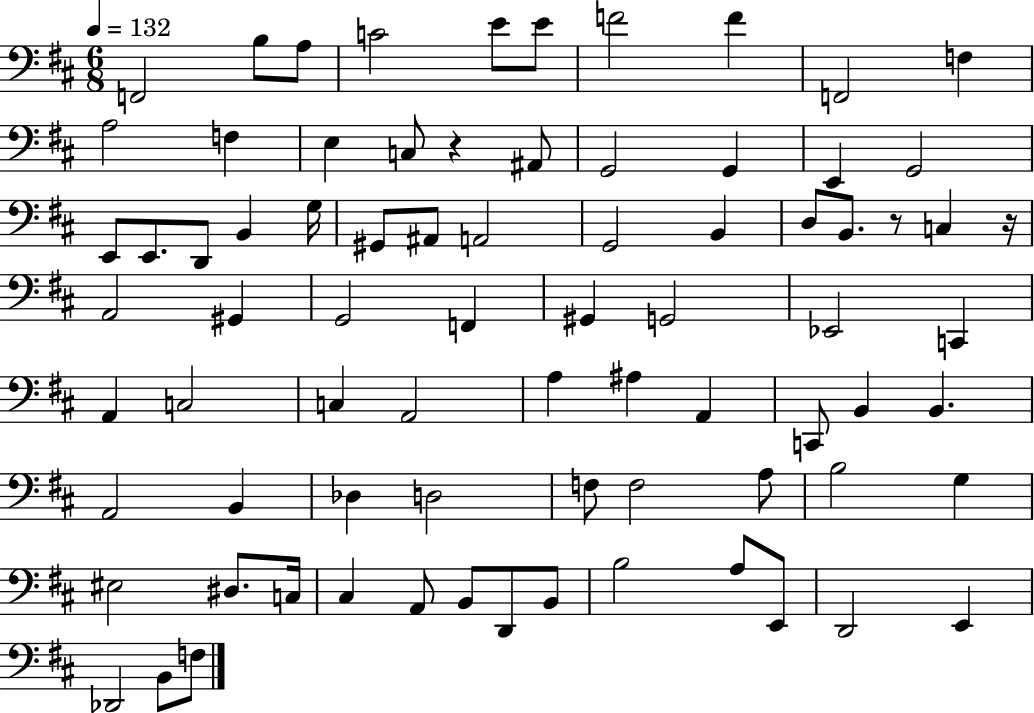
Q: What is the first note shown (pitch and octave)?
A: F2